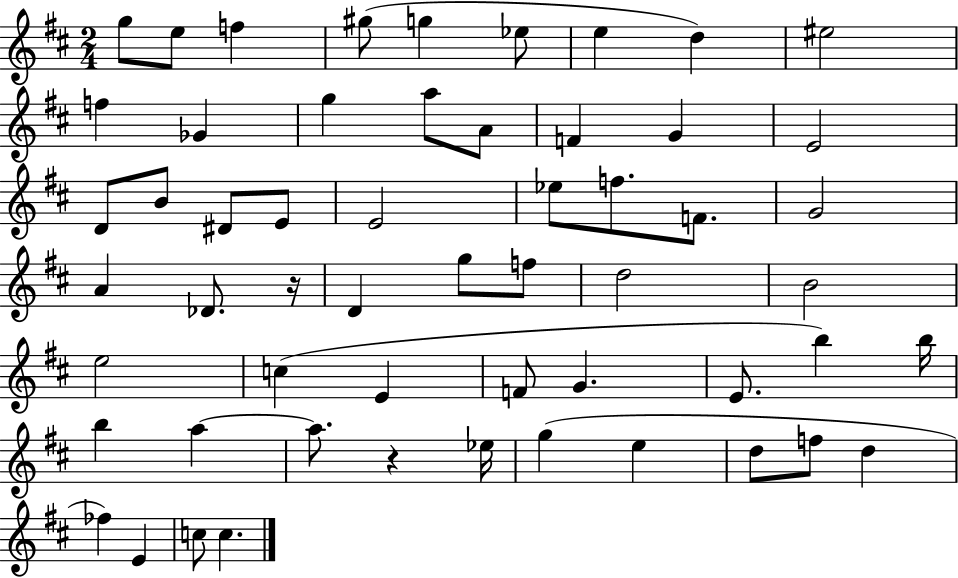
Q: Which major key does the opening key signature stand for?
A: D major